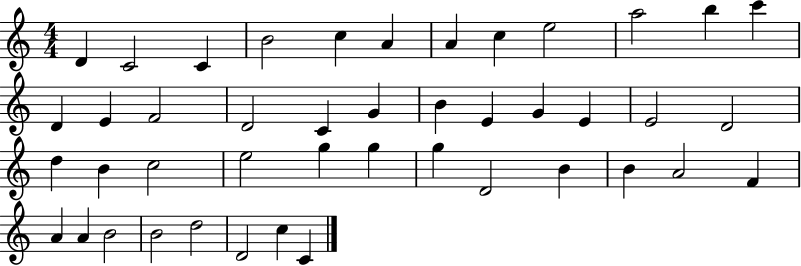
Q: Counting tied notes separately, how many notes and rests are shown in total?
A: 44